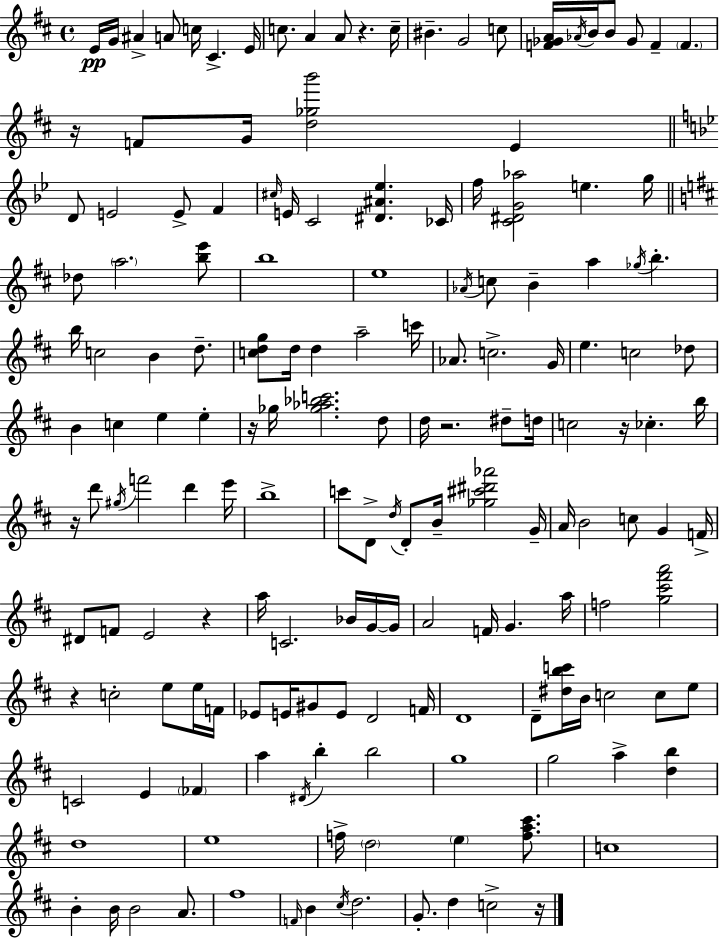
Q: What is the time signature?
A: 4/4